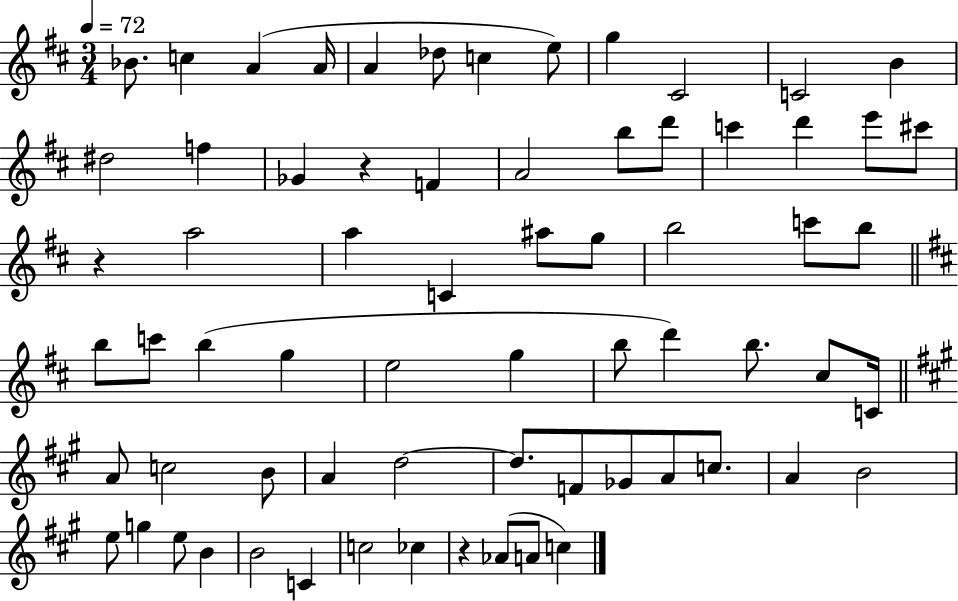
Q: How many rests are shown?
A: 3